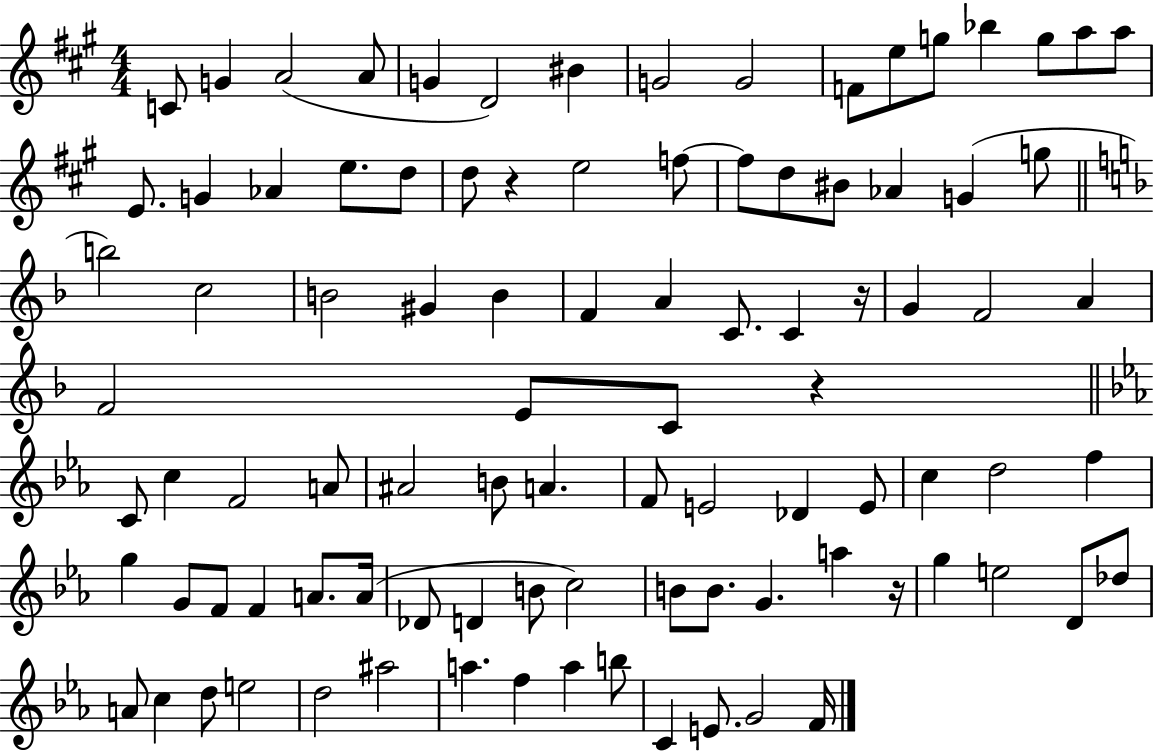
C4/e G4/q A4/h A4/e G4/q D4/h B#4/q G4/h G4/h F4/e E5/e G5/e Bb5/q G5/e A5/e A5/e E4/e. G4/q Ab4/q E5/e. D5/e D5/e R/q E5/h F5/e F5/e D5/e B#4/e Ab4/q G4/q G5/e B5/h C5/h B4/h G#4/q B4/q F4/q A4/q C4/e. C4/q R/s G4/q F4/h A4/q F4/h E4/e C4/e R/q C4/e C5/q F4/h A4/e A#4/h B4/e A4/q. F4/e E4/h Db4/q E4/e C5/q D5/h F5/q G5/q G4/e F4/e F4/q A4/e. A4/s Db4/e D4/q B4/e C5/h B4/e B4/e. G4/q. A5/q R/s G5/q E5/h D4/e Db5/e A4/e C5/q D5/e E5/h D5/h A#5/h A5/q. F5/q A5/q B5/e C4/q E4/e. G4/h F4/s